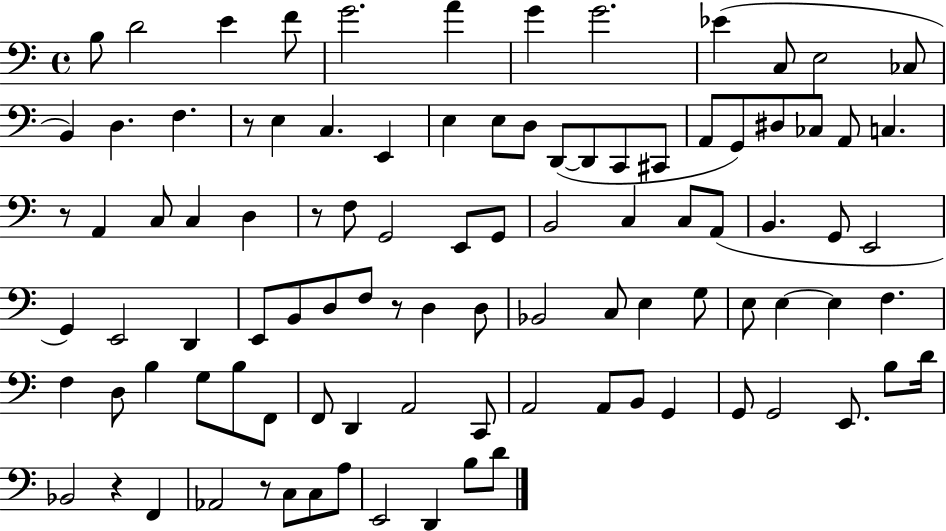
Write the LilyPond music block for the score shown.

{
  \clef bass
  \time 4/4
  \defaultTimeSignature
  \key c \major
  b8 d'2 e'4 f'8 | g'2. a'4 | g'4 g'2. | ees'4( c8 e2 ces8 | \break b,4) d4. f4. | r8 e4 c4. e,4 | e4 e8 d8 d,8~( d,8 c,8 cis,8 | a,8 g,8) dis8 ces8 a,8 c4. | \break r8 a,4 c8 c4 d4 | r8 f8 g,2 e,8 g,8 | b,2 c4 c8 a,8( | b,4. g,8 e,2 | \break g,4) e,2 d,4 | e,8 b,8 d8 f8 r8 d4 d8 | bes,2 c8 e4 g8 | e8 e4~ e4 f4. | \break f4 d8 b4 g8 b8 f,8 | f,8 d,4 a,2 c,8 | a,2 a,8 b,8 g,4 | g,8 g,2 e,8. b8 d'16 | \break bes,2 r4 f,4 | aes,2 r8 c8 c8 a8 | e,2 d,4 b8 d'8 | \bar "|."
}